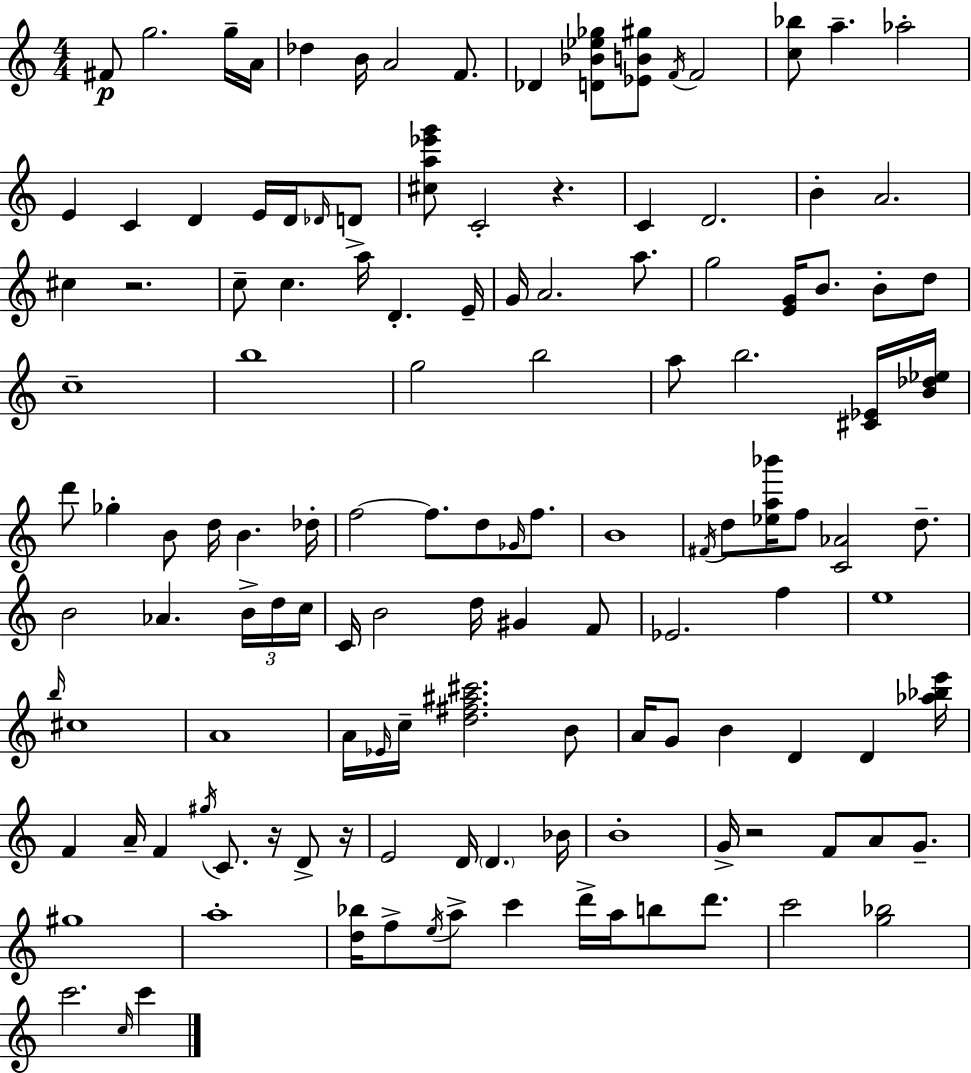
{
  \clef treble
  \numericTimeSignature
  \time 4/4
  \key c \major
  fis'8\p g''2. g''16-- a'16 | des''4 b'16 a'2 f'8. | des'4 <d' bes' ees'' ges''>8 <ees' b' gis''>8 \acciaccatura { f'16 } f'2 | <c'' bes''>8 a''4.-- aes''2-. | \break e'4 c'4 d'4 e'16 d'16 \grace { des'16 } d'8-> | <cis'' a'' ees''' g'''>8 c'2-. r4. | c'4 d'2. | b'4-. a'2. | \break cis''4 r2. | c''8-- c''4. a''16 d'4.-. e'16-- | g'16 a'2. a''8. | g''2 <e' g'>16 b'8. b'8-. d''8 | \break c''1-- | b''1 | g''2 b''2 | a''8 b''2. <cis' ees'>16 <b' des'' ees''>16 | \break d'''8 ges''4-. b'8 d''16 b'4. des''16-. | f''2~ f''8. d''8 \grace { ges'16 } f''8. | b'1 | \acciaccatura { fis'16 } d''8 <ees'' a'' bes'''>16 f''8 <c' aes'>2 d''8.-- | \break b'2 aes'4. \tuplet 3/2 { b'16-> d''16 c''16 } | c'16 b'2 d''16 gis'4 f'8 | ees'2. f''4 | e''1 | \break \grace { b''16 } cis''1 | a'1 | a'16 \grace { ees'16 } c''16-- <d'' fis'' ais'' cis'''>2. b'8 | a'16 g'8 b'4 d'4 d'4 <aes'' bes'' e'''>16 | \break f'4 a'16-- f'4 \acciaccatura { gis''16 } c'8. r16 d'8-> r16 | e'2 d'16 \parenthesize d'4. bes'16 | b'1-. | g'16-> r2 f'8 a'8 g'8.-- | \break gis''1 | a''1-. | <d'' bes''>16 f''8-> \acciaccatura { e''16 } a''8-> c'''4 d'''16-> a''16 b''8 d'''8. | c'''2 <g'' bes''>2 | \break c'''2. \grace { c''16 } c'''4 | \bar "|."
}